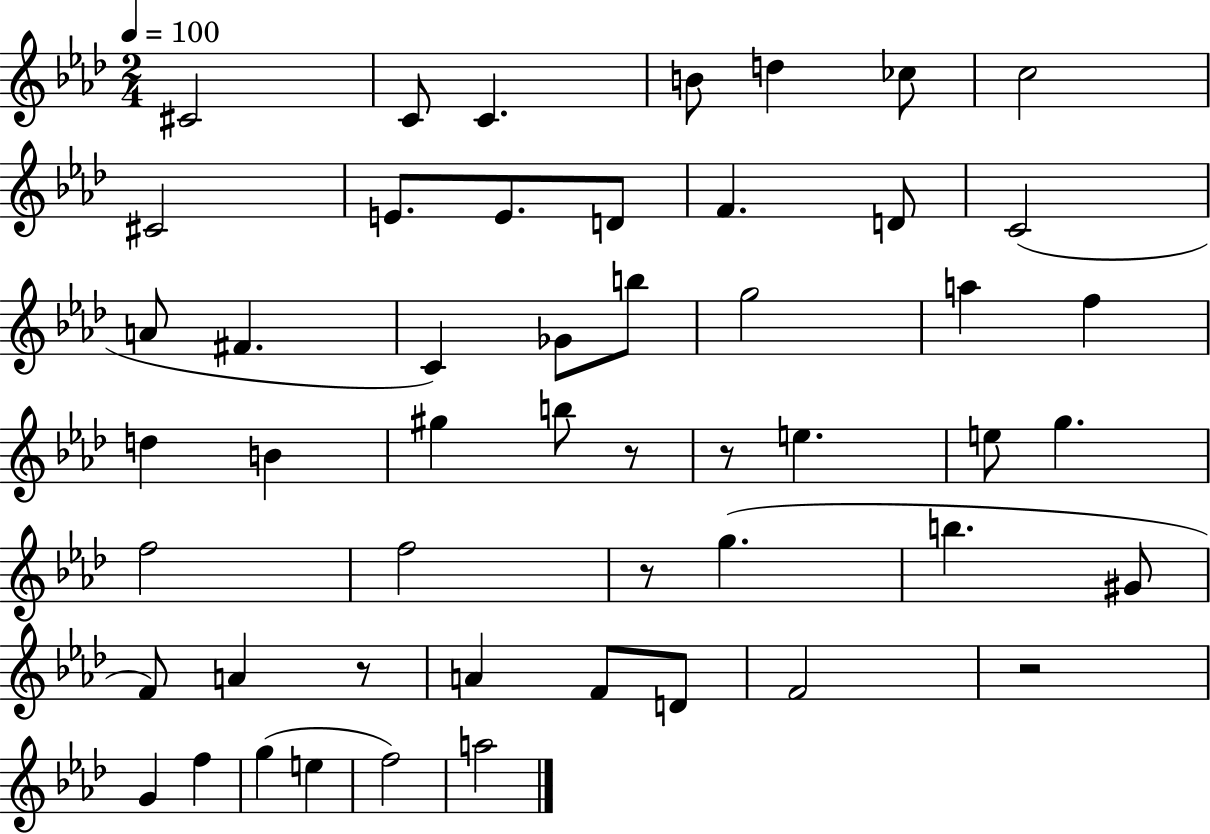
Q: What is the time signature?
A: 2/4